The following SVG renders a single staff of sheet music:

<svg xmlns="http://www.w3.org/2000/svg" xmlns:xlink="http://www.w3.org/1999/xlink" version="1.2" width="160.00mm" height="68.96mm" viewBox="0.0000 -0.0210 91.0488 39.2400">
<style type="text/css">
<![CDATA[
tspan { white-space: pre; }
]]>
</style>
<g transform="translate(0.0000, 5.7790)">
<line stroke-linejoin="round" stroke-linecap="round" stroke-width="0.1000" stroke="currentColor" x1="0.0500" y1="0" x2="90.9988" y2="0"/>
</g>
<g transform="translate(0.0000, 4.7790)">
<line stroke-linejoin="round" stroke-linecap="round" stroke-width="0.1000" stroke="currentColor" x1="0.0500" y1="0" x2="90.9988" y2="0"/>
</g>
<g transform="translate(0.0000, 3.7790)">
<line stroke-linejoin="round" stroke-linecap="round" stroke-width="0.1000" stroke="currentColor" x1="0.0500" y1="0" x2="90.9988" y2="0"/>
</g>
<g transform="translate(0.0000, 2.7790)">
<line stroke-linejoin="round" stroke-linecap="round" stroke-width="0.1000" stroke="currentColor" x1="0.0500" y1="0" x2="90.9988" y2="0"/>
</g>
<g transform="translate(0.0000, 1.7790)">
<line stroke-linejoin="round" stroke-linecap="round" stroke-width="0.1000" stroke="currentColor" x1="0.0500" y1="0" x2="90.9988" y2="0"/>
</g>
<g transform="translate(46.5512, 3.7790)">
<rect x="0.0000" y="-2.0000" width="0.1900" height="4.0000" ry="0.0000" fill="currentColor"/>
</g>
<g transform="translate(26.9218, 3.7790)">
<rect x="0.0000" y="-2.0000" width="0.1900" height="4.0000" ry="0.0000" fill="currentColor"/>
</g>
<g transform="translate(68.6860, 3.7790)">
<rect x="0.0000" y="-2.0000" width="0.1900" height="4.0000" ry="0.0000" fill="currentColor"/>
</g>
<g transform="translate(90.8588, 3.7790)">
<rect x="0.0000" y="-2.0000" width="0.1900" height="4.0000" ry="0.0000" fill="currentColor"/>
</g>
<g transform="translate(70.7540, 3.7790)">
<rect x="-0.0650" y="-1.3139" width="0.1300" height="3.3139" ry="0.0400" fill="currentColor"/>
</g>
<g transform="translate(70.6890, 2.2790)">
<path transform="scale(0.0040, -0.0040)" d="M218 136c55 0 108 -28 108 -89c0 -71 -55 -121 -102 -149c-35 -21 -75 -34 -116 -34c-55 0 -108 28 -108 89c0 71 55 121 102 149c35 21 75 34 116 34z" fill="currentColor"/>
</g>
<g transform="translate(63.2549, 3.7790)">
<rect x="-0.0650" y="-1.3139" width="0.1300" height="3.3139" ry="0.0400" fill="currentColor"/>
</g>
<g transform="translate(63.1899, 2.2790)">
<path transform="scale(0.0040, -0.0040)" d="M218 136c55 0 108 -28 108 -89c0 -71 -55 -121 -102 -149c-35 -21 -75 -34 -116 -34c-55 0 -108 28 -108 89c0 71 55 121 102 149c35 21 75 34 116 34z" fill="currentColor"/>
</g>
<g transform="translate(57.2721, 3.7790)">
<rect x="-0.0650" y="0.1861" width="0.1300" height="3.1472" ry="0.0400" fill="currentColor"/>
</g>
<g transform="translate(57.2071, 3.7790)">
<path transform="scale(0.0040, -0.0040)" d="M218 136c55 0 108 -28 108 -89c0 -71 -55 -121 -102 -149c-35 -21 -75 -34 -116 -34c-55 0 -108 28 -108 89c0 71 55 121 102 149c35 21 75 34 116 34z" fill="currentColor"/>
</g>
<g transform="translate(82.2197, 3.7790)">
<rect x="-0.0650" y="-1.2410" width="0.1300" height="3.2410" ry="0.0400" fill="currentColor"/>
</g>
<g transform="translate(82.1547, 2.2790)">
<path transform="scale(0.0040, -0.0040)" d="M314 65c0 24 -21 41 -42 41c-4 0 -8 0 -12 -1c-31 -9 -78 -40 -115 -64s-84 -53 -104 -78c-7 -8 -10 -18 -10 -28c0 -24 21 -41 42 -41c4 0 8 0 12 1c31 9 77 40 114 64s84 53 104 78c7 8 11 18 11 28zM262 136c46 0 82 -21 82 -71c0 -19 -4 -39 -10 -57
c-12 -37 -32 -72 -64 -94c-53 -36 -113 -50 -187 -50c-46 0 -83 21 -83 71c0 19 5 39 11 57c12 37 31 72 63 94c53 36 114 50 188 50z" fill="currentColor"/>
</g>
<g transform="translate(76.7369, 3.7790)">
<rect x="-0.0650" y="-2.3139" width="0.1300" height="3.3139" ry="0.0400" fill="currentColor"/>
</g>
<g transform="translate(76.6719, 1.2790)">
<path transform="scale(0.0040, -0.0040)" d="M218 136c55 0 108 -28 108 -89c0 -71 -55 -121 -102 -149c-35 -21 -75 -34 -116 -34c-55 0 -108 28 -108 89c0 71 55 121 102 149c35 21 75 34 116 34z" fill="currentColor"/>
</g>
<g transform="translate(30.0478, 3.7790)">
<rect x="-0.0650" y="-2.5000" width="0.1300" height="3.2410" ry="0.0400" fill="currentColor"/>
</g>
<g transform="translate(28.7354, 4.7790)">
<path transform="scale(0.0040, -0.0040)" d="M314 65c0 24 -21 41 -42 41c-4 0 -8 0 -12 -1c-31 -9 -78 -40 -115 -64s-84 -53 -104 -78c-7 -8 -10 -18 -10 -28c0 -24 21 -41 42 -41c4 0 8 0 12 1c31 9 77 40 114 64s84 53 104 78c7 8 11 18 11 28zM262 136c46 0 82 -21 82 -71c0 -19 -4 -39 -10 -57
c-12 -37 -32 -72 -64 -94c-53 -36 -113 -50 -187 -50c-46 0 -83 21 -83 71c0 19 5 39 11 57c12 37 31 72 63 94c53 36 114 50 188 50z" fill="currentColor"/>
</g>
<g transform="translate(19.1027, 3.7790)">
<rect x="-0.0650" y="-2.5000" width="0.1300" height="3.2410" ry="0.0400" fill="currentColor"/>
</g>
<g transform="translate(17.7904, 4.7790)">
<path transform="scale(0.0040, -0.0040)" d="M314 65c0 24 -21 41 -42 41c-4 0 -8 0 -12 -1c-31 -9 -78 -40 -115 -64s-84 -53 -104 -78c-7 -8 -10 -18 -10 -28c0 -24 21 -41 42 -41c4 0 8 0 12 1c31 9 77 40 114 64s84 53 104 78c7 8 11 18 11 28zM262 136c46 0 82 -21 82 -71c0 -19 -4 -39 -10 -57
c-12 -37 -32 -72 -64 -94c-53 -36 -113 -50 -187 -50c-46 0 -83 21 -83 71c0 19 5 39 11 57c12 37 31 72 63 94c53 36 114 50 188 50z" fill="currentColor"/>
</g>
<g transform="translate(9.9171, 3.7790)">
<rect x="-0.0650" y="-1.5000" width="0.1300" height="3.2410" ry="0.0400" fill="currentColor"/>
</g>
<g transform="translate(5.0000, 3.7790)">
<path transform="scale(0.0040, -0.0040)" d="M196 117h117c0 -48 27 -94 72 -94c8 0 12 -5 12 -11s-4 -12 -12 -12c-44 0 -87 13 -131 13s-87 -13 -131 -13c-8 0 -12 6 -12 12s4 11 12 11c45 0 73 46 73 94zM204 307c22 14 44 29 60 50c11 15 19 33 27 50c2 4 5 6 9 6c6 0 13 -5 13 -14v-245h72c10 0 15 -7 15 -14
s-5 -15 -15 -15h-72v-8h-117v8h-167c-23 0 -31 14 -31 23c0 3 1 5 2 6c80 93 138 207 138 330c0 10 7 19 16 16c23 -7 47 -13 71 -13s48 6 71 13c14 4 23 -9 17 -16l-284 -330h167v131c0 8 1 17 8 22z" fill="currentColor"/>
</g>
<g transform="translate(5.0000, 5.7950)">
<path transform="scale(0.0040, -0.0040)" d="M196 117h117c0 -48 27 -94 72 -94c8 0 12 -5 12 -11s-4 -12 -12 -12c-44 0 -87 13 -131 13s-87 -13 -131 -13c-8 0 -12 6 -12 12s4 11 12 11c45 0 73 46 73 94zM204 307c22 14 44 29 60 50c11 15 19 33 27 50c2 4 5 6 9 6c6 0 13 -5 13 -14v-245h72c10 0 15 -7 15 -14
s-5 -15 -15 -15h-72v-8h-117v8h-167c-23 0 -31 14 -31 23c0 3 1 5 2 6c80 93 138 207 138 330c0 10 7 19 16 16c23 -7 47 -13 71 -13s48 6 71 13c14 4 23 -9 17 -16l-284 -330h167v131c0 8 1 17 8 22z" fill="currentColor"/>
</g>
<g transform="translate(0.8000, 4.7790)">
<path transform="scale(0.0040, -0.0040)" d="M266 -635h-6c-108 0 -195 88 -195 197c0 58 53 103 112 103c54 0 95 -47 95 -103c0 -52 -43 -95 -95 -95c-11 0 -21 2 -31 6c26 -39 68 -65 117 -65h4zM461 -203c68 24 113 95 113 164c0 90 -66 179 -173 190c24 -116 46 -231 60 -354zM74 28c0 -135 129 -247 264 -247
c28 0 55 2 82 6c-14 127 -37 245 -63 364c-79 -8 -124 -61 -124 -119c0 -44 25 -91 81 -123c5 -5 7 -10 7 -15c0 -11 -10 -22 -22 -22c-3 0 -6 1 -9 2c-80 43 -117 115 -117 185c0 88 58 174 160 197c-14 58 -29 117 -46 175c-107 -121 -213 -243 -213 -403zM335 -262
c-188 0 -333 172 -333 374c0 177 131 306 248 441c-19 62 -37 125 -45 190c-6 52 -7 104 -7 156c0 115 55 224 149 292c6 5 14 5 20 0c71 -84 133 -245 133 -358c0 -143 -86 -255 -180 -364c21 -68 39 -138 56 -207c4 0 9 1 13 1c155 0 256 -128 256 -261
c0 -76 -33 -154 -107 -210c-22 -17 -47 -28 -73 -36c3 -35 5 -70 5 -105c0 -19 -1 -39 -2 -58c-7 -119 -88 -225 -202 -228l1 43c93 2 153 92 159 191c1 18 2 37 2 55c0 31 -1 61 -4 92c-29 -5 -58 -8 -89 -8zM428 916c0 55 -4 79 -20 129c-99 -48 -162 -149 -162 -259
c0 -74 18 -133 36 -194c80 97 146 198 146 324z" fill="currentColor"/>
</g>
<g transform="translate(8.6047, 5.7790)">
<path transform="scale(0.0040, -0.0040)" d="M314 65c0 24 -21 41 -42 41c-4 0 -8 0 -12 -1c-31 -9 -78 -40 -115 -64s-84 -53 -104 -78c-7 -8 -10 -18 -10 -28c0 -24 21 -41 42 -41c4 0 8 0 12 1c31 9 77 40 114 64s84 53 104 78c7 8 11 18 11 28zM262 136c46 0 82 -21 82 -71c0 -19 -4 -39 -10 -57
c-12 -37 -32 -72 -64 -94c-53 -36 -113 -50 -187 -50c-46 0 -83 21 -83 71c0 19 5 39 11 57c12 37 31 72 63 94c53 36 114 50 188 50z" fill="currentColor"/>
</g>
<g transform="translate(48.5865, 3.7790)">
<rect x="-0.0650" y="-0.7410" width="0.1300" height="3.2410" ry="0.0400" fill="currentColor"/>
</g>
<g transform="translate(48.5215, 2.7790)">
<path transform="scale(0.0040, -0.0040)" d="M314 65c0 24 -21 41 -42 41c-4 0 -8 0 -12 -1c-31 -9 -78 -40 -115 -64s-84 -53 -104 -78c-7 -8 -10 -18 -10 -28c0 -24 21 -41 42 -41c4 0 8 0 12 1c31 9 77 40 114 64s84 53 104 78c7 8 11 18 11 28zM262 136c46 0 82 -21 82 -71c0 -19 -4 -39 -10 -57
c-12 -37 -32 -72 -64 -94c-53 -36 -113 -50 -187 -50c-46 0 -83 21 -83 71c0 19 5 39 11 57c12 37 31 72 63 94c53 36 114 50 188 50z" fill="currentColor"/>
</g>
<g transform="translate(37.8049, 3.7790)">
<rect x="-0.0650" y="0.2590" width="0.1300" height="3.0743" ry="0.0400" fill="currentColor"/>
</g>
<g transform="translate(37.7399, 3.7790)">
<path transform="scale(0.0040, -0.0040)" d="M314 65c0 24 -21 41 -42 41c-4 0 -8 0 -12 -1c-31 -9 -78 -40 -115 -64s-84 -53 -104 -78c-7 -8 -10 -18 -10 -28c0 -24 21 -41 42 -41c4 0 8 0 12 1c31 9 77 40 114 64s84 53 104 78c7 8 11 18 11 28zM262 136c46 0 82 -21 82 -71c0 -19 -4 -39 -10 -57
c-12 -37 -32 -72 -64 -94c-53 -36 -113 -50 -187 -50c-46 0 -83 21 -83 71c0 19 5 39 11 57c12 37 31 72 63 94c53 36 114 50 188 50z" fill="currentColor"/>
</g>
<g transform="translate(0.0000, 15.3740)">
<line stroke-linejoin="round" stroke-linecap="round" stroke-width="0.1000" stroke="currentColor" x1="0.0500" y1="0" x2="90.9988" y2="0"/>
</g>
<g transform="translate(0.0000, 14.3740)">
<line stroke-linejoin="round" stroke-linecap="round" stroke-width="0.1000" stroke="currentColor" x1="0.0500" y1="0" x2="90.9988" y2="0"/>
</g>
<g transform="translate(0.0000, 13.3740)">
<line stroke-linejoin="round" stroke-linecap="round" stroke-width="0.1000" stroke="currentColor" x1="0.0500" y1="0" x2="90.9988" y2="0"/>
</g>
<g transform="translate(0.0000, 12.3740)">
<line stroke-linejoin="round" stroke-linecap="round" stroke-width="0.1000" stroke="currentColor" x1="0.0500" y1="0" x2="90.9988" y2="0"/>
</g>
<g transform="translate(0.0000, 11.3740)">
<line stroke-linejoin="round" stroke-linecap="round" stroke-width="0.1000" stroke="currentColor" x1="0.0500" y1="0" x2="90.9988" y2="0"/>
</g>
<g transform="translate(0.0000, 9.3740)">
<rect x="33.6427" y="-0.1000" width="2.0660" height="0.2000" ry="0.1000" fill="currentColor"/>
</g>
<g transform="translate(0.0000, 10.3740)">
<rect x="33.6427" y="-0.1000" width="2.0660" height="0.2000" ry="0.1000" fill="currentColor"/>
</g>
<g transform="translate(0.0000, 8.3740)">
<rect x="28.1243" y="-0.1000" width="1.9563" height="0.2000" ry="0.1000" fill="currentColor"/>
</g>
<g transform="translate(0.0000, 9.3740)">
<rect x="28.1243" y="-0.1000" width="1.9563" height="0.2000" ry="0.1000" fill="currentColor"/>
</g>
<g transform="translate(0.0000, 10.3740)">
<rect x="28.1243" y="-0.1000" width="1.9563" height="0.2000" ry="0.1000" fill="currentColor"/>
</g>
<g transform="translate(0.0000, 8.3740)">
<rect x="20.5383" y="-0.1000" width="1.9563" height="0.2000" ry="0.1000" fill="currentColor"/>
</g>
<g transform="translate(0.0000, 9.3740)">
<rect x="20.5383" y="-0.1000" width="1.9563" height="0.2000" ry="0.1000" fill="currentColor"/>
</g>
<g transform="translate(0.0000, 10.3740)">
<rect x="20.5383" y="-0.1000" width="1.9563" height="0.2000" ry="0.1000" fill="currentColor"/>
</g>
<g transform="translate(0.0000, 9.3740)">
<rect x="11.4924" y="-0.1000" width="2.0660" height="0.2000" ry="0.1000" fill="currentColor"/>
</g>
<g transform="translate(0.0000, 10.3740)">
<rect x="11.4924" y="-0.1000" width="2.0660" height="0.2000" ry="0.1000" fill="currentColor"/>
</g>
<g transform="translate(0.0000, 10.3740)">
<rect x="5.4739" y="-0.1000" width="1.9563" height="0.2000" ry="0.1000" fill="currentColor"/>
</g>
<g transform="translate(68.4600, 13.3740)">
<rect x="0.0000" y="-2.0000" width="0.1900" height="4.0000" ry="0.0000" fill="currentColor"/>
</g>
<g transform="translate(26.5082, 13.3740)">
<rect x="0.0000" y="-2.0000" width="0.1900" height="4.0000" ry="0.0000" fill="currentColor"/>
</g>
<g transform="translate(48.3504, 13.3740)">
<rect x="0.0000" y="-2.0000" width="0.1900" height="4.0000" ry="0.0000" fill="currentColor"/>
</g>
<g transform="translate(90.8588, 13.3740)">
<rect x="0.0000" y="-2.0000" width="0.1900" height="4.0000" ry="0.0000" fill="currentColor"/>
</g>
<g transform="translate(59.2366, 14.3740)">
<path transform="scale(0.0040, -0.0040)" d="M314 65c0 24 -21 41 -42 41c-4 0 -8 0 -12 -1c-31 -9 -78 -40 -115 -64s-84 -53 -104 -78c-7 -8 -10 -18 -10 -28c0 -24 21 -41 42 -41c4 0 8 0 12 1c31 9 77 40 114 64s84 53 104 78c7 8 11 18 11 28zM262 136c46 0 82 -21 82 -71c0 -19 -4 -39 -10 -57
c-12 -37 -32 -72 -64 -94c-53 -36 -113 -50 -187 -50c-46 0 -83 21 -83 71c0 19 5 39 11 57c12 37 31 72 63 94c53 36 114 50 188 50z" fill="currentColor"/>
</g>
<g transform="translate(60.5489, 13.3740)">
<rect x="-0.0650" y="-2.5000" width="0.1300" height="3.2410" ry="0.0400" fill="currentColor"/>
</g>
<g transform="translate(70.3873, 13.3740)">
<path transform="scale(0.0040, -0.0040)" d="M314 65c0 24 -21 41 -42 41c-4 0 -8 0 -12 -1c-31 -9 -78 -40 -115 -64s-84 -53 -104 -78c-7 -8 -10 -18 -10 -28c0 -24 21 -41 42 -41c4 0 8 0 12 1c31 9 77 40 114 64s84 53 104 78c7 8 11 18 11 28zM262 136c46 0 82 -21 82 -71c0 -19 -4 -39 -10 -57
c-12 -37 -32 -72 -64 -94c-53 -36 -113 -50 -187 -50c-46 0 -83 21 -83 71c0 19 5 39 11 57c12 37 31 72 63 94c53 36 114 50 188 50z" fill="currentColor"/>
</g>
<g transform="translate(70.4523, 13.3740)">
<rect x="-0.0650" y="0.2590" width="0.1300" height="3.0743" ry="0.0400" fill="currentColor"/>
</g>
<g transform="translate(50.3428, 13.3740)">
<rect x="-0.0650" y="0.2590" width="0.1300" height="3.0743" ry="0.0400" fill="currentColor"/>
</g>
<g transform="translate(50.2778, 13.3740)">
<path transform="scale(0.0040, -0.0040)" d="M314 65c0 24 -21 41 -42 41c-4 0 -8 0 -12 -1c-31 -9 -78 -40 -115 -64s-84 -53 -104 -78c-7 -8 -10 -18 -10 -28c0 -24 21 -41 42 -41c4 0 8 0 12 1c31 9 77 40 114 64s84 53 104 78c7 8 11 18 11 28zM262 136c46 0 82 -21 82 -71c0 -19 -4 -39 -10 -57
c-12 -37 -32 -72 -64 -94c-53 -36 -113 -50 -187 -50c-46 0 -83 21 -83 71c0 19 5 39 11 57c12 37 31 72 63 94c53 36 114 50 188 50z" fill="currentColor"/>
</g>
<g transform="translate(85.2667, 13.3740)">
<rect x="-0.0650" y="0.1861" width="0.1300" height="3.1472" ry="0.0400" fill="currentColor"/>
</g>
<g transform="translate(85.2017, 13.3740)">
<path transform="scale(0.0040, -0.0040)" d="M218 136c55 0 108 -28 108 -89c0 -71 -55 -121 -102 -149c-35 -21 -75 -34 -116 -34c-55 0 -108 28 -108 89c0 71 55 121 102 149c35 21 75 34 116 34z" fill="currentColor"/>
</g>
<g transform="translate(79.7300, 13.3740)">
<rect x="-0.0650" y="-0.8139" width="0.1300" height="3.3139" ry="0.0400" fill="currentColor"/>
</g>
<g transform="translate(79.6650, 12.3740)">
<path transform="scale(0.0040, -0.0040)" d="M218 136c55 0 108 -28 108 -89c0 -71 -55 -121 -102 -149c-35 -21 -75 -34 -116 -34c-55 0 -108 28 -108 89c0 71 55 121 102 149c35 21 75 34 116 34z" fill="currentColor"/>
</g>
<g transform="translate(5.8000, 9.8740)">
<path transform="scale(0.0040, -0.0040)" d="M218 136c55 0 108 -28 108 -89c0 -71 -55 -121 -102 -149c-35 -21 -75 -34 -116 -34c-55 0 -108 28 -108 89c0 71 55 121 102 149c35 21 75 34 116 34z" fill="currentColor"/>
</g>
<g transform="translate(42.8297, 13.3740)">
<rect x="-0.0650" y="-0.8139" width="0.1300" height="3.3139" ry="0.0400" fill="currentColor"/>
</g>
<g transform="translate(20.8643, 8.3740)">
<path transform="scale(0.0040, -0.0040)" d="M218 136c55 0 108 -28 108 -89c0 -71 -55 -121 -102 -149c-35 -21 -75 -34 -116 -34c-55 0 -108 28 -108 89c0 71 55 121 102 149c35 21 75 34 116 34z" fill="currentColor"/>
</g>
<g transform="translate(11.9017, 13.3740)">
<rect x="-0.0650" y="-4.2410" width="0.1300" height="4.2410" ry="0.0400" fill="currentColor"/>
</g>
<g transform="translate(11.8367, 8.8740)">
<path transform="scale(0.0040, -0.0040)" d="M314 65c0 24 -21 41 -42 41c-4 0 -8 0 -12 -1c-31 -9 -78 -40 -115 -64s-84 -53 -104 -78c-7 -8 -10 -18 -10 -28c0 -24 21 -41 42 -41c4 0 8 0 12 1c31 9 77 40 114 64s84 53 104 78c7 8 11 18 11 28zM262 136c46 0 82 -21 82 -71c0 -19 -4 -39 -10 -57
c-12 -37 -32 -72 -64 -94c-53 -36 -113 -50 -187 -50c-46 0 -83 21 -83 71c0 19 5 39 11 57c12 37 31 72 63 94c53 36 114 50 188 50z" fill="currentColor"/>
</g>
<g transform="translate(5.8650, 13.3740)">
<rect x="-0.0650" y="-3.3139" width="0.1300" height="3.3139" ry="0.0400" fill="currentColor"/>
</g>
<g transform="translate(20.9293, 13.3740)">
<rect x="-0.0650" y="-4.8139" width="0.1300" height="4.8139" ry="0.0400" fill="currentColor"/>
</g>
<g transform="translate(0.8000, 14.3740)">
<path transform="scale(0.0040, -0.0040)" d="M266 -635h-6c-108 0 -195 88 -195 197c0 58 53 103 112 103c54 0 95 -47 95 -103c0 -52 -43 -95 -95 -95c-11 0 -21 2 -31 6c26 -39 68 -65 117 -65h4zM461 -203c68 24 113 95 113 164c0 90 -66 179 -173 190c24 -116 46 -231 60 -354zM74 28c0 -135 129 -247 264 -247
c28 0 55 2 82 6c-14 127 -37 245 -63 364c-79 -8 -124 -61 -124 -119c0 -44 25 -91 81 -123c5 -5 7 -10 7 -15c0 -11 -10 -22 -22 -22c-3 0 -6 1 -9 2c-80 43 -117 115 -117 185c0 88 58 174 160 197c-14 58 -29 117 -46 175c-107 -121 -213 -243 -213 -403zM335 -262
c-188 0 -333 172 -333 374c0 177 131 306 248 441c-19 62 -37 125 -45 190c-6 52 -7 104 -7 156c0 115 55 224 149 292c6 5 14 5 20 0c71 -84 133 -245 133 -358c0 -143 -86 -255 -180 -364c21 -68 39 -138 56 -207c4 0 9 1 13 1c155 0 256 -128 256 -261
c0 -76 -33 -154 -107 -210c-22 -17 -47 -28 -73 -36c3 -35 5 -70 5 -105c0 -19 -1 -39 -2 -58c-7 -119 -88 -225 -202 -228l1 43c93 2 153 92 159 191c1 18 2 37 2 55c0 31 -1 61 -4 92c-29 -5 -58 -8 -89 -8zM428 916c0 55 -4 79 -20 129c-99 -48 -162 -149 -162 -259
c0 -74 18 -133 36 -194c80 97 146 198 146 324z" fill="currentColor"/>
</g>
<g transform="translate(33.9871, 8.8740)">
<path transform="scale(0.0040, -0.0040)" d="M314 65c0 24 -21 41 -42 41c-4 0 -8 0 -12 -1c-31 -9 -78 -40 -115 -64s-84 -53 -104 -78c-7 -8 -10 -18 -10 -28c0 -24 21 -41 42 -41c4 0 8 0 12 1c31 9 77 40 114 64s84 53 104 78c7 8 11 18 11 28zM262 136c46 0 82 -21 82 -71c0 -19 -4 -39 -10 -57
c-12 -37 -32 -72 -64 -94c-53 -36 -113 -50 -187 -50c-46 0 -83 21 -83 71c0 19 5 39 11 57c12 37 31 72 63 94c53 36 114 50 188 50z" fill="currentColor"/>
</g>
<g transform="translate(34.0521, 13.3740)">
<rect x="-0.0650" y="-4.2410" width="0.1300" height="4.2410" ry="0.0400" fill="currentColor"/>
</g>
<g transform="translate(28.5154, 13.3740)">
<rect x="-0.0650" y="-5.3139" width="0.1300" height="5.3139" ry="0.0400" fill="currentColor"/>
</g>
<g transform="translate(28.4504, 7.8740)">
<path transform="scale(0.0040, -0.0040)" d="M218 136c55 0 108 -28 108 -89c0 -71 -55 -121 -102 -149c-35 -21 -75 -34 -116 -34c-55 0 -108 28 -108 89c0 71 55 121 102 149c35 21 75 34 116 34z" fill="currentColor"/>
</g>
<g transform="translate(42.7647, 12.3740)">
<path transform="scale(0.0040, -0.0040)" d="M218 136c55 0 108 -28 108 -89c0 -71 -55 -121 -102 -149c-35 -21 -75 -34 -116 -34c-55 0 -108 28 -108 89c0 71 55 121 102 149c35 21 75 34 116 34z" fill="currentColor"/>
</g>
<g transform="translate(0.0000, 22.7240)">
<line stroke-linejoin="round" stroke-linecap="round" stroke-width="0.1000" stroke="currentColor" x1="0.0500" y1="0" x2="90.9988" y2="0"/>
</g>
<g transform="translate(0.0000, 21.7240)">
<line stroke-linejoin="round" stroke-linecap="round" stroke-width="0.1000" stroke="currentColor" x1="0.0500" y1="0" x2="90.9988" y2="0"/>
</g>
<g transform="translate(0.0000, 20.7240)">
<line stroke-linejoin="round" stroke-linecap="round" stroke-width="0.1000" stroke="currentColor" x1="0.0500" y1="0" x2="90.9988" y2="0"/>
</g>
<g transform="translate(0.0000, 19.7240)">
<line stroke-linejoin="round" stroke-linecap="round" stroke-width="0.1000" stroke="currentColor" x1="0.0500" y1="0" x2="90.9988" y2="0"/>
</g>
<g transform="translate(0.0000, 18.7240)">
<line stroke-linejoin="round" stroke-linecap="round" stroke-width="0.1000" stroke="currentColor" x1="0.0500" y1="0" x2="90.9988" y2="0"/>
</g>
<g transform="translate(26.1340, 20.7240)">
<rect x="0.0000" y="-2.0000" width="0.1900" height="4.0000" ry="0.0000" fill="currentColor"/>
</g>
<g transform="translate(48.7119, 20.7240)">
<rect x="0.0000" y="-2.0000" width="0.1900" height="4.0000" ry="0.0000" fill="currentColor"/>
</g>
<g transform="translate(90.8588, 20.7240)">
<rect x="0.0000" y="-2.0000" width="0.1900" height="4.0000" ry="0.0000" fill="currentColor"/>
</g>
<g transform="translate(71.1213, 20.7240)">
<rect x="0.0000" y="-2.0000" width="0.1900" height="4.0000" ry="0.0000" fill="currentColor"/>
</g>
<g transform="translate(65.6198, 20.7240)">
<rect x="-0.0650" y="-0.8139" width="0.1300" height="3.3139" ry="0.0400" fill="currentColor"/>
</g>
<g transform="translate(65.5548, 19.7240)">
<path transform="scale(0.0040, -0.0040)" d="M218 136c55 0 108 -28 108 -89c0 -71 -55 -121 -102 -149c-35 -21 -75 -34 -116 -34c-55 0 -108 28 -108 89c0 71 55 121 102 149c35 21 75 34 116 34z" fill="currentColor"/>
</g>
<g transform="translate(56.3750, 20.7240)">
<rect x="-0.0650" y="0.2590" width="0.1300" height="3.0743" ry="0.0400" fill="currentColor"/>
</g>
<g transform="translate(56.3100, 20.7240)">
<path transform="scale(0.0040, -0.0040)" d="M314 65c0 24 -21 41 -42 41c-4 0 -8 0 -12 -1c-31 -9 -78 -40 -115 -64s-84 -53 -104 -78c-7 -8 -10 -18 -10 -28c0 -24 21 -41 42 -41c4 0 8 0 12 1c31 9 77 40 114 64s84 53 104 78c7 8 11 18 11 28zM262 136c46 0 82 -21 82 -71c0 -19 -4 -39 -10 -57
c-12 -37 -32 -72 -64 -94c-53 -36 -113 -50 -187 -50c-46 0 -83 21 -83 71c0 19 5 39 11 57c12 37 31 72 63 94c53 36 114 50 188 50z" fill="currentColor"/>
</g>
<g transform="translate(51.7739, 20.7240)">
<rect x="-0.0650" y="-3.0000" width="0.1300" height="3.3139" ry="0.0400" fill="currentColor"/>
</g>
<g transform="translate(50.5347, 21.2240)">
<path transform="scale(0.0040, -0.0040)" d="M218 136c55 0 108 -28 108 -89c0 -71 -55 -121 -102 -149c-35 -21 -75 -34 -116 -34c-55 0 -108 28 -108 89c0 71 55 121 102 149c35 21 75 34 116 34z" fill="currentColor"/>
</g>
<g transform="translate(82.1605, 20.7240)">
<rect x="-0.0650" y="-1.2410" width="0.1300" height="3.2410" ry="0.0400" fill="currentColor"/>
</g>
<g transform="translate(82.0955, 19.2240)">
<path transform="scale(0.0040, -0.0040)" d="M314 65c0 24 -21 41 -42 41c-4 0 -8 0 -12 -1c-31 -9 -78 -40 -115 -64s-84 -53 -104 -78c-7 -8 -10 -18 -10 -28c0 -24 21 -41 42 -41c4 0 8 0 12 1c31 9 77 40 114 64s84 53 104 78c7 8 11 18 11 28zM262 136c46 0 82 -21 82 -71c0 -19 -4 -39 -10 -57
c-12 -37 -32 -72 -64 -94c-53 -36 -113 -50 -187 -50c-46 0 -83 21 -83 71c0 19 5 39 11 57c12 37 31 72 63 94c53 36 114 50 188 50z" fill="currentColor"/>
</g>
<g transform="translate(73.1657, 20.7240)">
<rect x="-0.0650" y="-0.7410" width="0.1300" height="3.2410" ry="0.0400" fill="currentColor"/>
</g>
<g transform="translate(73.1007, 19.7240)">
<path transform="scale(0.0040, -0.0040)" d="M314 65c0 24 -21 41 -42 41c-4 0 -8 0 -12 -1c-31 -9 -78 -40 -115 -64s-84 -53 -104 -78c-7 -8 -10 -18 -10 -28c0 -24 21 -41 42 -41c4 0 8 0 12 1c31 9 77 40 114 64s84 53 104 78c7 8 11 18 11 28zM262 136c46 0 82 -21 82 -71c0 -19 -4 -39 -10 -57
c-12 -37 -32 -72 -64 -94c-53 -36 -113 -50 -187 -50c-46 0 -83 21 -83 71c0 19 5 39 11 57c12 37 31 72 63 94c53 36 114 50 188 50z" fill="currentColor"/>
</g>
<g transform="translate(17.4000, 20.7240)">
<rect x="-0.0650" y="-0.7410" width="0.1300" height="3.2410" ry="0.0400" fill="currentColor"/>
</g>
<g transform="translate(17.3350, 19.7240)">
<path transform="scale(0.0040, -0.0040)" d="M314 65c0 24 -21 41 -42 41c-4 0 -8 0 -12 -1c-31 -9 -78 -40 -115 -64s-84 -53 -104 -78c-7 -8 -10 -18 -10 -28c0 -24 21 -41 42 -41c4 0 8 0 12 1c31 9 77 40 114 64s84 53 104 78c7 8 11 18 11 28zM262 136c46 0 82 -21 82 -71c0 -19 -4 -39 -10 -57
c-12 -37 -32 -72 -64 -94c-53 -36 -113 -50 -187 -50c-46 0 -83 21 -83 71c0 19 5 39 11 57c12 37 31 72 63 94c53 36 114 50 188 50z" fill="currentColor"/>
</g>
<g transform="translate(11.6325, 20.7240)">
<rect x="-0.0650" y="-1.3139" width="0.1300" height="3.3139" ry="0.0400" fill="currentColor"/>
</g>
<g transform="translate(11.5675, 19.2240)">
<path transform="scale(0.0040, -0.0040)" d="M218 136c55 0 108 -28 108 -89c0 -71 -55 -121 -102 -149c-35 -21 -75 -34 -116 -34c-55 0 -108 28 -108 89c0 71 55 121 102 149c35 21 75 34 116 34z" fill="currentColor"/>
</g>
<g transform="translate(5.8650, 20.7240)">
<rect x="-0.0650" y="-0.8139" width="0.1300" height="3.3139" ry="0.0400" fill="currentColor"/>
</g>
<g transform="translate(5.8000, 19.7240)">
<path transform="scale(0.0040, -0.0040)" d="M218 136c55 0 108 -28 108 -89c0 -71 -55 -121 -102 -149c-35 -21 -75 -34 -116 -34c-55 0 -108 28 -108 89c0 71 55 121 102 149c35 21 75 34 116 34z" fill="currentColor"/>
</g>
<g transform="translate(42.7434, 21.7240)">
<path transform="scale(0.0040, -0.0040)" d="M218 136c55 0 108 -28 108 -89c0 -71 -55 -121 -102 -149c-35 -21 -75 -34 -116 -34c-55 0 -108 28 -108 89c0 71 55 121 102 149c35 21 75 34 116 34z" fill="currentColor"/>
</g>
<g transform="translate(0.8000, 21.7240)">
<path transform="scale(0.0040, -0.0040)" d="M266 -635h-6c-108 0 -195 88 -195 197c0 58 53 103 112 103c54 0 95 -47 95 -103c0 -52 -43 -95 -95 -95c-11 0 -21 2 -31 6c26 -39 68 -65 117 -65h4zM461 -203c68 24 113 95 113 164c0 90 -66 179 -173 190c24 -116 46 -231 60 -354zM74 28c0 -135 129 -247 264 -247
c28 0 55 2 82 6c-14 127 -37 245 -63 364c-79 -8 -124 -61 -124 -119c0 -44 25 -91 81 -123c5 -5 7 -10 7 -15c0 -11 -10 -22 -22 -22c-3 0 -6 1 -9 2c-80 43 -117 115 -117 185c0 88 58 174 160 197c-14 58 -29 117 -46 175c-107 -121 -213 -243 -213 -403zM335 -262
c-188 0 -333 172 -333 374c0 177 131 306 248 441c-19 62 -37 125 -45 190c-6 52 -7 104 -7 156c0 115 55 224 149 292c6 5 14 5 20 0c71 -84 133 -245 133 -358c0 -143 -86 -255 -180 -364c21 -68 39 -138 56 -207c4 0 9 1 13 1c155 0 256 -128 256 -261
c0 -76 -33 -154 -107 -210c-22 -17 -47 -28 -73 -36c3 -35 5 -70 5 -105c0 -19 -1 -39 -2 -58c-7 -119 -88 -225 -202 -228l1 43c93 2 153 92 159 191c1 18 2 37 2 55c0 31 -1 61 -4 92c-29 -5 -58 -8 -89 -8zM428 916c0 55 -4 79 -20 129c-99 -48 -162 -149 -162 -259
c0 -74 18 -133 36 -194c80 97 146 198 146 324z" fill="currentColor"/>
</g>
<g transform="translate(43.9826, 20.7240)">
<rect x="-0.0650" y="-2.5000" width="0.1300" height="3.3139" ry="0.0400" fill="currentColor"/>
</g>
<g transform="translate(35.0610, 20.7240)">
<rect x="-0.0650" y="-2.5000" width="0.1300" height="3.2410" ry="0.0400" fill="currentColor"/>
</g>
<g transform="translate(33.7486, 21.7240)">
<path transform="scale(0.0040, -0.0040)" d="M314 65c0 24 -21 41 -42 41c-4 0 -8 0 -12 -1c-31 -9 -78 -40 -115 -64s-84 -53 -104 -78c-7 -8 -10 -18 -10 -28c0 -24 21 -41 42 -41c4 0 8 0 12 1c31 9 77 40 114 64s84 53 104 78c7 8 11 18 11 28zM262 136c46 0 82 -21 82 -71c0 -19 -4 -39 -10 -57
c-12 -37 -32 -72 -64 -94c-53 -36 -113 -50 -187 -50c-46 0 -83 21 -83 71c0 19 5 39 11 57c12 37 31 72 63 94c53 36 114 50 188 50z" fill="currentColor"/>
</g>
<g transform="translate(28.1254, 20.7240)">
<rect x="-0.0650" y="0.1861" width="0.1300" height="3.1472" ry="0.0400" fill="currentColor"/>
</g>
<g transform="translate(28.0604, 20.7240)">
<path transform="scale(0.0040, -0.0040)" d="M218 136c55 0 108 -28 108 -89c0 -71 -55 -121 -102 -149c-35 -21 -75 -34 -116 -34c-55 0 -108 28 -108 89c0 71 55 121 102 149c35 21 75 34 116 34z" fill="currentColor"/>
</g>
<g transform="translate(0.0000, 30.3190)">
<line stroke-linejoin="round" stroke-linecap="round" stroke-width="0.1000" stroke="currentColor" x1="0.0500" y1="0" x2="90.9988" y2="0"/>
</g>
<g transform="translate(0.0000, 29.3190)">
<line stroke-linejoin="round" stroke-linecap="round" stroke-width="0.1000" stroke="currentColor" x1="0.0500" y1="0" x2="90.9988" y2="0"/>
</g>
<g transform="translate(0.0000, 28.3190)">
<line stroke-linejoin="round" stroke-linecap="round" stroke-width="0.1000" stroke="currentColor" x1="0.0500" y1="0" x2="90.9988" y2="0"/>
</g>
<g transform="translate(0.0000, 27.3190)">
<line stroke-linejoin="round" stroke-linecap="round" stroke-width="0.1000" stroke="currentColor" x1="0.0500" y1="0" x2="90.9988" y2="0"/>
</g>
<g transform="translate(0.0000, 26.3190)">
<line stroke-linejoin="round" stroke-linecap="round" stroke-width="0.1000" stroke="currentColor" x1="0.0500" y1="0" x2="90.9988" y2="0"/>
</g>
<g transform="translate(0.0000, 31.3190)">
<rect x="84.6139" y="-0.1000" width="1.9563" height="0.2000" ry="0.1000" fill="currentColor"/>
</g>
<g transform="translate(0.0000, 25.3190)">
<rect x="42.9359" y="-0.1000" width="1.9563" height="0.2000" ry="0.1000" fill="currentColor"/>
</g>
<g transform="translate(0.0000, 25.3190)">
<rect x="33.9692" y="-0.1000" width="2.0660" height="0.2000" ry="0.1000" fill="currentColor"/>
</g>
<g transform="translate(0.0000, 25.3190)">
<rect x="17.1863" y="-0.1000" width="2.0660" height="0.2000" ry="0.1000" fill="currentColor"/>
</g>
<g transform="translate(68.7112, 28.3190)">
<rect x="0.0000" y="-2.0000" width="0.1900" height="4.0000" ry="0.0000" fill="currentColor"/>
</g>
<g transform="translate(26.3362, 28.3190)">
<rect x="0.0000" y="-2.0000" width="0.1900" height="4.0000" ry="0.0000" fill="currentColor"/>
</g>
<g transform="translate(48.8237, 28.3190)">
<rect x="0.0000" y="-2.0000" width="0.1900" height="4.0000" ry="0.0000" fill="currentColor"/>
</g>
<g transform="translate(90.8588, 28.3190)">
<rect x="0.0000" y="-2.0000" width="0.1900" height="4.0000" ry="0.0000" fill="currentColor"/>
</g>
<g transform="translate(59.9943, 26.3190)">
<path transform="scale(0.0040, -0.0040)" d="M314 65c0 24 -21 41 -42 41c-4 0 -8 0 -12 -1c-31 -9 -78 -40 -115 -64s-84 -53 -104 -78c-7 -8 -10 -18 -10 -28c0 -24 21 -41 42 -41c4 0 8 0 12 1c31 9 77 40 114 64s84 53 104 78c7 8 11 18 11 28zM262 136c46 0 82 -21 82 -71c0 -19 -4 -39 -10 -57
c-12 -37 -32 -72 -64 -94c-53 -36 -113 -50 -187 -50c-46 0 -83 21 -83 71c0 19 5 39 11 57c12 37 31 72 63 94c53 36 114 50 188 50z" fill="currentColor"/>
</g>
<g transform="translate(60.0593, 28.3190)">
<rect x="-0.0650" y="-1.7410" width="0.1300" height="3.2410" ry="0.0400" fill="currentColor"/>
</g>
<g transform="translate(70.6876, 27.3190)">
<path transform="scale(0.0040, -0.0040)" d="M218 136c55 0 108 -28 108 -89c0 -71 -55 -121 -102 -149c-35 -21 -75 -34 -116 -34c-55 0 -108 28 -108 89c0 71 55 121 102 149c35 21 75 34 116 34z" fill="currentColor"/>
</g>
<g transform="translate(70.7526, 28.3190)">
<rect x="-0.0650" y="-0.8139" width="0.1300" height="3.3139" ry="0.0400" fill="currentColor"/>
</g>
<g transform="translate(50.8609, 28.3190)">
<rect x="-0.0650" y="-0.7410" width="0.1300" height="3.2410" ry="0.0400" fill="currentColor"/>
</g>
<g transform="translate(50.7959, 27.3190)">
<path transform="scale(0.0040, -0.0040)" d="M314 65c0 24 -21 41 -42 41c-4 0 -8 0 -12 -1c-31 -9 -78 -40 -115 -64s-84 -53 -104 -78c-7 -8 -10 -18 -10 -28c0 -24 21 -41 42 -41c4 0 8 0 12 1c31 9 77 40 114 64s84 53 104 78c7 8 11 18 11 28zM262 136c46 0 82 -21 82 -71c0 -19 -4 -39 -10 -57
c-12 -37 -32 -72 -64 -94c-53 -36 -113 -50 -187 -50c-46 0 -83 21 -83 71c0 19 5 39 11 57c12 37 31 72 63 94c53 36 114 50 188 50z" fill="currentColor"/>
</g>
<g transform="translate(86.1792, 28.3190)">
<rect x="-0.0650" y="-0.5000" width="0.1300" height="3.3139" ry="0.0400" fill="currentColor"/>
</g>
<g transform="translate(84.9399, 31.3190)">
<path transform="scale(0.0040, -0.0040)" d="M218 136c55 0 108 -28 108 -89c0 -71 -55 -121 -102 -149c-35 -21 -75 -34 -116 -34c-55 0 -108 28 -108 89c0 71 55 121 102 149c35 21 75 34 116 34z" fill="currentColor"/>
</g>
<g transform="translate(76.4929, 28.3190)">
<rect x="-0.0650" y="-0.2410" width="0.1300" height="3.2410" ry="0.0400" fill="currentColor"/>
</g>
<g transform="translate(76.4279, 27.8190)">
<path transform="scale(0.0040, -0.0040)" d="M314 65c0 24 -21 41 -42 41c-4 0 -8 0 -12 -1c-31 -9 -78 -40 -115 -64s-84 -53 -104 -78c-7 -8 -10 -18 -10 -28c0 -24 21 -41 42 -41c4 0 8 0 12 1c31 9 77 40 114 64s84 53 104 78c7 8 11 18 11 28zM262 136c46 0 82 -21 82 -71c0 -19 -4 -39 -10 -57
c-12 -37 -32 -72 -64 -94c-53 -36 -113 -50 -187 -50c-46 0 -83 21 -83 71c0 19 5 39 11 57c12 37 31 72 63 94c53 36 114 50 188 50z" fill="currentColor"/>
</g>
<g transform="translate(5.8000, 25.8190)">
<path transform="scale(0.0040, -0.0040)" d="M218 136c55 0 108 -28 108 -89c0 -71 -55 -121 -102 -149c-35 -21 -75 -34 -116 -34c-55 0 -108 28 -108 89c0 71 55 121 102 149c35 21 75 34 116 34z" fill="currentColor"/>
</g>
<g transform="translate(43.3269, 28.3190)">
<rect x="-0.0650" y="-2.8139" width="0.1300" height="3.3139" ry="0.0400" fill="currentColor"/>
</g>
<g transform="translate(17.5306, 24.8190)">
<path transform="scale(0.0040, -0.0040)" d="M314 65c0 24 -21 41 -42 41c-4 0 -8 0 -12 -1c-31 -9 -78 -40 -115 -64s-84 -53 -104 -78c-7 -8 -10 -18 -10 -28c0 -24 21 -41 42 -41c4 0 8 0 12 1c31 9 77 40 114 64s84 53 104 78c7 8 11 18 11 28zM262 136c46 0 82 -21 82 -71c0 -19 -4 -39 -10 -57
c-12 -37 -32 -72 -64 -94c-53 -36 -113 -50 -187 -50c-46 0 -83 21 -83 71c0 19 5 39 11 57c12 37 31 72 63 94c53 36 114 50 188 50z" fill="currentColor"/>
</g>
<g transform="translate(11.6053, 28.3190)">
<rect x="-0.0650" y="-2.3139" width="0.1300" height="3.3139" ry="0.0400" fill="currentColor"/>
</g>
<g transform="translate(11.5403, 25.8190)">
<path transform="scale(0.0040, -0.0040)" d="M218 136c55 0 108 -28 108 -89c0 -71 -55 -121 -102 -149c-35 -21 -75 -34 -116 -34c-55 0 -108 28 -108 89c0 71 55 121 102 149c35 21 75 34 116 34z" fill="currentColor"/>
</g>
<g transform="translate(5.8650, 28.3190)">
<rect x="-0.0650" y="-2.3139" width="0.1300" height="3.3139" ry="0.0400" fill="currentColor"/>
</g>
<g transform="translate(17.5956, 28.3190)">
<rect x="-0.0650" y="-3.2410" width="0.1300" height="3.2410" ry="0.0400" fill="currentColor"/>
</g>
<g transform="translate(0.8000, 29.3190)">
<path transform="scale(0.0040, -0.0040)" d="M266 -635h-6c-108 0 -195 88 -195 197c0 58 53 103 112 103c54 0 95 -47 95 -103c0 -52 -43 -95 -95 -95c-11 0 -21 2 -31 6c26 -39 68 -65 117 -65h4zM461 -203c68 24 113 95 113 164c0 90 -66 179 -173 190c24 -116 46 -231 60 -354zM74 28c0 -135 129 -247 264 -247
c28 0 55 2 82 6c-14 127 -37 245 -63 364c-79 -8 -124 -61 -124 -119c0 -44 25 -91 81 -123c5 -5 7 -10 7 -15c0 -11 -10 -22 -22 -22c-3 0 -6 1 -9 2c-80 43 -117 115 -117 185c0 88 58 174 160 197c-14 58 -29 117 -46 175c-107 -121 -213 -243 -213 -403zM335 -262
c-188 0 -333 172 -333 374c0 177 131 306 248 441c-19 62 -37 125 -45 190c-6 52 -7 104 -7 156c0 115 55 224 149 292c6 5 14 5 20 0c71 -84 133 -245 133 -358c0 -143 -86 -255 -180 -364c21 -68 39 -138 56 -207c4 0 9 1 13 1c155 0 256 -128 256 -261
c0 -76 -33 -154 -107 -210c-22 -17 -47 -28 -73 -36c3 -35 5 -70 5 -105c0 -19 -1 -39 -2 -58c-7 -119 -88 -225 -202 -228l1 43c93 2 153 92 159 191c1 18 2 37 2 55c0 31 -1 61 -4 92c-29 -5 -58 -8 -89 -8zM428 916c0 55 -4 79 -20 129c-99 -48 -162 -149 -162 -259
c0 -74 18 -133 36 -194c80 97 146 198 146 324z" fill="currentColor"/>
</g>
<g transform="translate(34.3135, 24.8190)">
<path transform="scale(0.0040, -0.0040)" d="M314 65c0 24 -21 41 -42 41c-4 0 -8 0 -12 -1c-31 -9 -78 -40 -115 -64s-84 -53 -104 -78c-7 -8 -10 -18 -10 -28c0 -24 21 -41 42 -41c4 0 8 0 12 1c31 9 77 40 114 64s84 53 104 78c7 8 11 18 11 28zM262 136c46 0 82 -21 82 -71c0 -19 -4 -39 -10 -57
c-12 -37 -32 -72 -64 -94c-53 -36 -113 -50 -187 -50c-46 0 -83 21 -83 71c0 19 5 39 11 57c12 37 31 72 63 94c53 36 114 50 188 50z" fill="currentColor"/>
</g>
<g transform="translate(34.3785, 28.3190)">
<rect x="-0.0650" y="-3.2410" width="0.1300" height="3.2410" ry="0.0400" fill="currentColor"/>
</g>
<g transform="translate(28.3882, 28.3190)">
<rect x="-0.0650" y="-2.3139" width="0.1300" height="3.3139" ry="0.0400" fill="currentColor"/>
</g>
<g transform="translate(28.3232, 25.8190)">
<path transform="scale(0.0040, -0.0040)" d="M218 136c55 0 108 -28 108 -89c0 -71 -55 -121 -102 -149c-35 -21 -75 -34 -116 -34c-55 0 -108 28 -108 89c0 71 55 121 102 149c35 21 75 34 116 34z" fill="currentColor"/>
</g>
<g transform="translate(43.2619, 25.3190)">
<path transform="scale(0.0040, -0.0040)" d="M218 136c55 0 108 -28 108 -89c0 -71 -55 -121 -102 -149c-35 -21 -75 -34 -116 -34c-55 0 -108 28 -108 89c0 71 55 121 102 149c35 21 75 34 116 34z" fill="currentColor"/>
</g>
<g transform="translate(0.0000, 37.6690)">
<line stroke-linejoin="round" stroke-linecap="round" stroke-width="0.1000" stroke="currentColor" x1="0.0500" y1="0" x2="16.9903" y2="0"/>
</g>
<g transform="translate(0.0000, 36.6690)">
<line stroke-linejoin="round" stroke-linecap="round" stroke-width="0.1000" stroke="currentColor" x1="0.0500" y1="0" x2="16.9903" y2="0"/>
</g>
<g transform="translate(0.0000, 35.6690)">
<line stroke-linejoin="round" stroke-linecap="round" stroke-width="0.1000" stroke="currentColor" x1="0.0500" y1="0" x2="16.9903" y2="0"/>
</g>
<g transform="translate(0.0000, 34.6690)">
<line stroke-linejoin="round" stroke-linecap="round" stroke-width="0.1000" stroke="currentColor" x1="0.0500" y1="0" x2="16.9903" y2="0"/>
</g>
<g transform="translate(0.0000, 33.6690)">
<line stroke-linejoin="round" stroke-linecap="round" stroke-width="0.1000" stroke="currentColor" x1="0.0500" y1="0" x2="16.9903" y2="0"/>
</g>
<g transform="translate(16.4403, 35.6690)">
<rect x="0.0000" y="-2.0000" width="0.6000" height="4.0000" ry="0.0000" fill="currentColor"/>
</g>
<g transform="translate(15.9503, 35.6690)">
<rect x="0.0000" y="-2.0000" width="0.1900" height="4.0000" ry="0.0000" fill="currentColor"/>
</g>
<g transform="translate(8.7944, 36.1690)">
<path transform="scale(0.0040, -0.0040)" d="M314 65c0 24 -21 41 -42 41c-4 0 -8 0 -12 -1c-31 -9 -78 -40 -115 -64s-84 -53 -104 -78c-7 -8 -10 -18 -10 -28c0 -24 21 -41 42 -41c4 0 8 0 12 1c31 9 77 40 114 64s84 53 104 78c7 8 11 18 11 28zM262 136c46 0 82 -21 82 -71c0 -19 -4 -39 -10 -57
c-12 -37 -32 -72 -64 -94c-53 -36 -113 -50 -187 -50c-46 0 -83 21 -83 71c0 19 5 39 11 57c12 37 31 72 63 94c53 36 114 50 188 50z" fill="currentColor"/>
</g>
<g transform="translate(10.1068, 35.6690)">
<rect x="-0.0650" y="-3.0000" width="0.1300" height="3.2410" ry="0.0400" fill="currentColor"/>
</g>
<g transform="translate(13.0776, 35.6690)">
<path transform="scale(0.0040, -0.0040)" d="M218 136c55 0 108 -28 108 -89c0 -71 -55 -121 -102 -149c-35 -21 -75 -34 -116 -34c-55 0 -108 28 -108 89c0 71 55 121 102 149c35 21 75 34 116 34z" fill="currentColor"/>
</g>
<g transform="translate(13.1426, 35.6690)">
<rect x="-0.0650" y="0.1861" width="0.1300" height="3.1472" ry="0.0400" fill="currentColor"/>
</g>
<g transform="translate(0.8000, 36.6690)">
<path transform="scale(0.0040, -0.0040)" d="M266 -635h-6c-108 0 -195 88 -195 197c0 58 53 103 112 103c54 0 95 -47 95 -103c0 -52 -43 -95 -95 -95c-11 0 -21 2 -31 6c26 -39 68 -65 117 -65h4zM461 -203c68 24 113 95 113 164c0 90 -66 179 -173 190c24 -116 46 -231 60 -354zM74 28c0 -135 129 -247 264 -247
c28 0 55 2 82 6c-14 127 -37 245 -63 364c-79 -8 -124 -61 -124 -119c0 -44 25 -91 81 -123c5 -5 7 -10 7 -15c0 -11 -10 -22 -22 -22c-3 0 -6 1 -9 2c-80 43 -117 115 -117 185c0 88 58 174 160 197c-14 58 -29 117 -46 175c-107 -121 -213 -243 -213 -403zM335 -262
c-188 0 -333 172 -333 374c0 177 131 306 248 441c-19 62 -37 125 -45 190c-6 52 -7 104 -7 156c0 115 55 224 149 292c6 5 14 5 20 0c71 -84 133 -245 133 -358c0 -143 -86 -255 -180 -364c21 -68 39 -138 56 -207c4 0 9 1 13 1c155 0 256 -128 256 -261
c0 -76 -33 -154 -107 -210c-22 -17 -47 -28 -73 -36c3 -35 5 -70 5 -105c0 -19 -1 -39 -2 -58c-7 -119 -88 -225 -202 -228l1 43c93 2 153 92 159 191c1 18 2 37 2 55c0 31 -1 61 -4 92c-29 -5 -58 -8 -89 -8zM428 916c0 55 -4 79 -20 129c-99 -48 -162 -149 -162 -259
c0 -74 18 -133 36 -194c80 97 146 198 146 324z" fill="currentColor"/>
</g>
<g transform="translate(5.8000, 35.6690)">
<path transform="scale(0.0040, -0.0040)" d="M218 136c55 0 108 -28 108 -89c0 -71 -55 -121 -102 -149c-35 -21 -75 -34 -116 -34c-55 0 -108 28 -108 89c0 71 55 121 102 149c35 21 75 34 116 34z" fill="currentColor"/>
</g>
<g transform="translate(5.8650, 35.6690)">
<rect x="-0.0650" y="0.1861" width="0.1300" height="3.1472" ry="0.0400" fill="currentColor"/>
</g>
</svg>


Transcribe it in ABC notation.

X:1
T:
M:4/4
L:1/8
K:C
E4 G4 | G4 B4 | d4 B2 e2 | e2 g2 e4 |
b2 d'4 e'2 | f'2 d'4 d2 | B4 G4 | B4 d2 B2 |
d2 e2 d4 | B2 G4 G2 | A2 B4 d2 | d4 e4 |
g2 g2 b4 | g2 b4 a2 | d4 f4 | d2 c4 C2 |
B2 A4 B2 |]